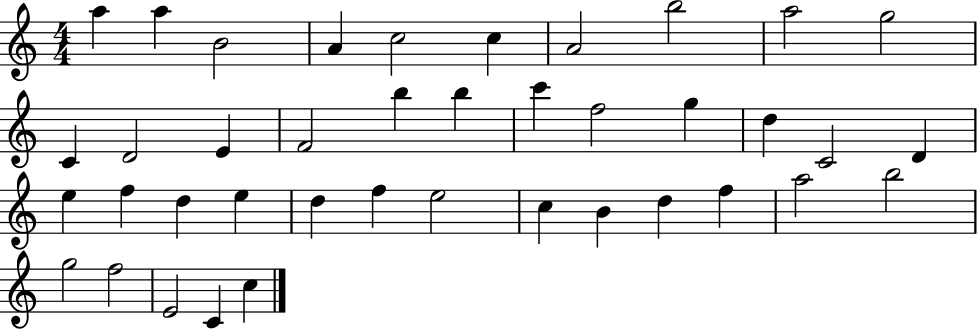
A5/q A5/q B4/h A4/q C5/h C5/q A4/h B5/h A5/h G5/h C4/q D4/h E4/q F4/h B5/q B5/q C6/q F5/h G5/q D5/q C4/h D4/q E5/q F5/q D5/q E5/q D5/q F5/q E5/h C5/q B4/q D5/q F5/q A5/h B5/h G5/h F5/h E4/h C4/q C5/q